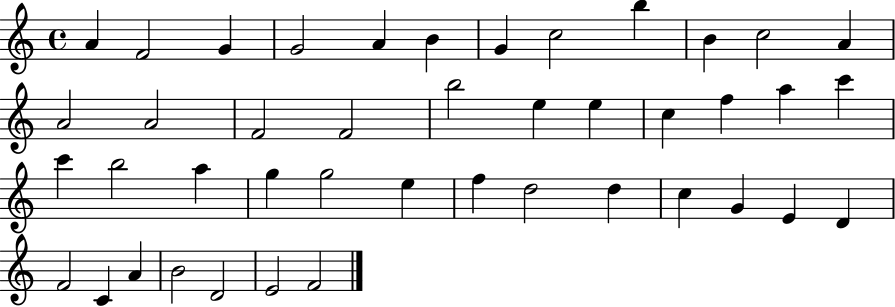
A4/q F4/h G4/q G4/h A4/q B4/q G4/q C5/h B5/q B4/q C5/h A4/q A4/h A4/h F4/h F4/h B5/h E5/q E5/q C5/q F5/q A5/q C6/q C6/q B5/h A5/q G5/q G5/h E5/q F5/q D5/h D5/q C5/q G4/q E4/q D4/q F4/h C4/q A4/q B4/h D4/h E4/h F4/h